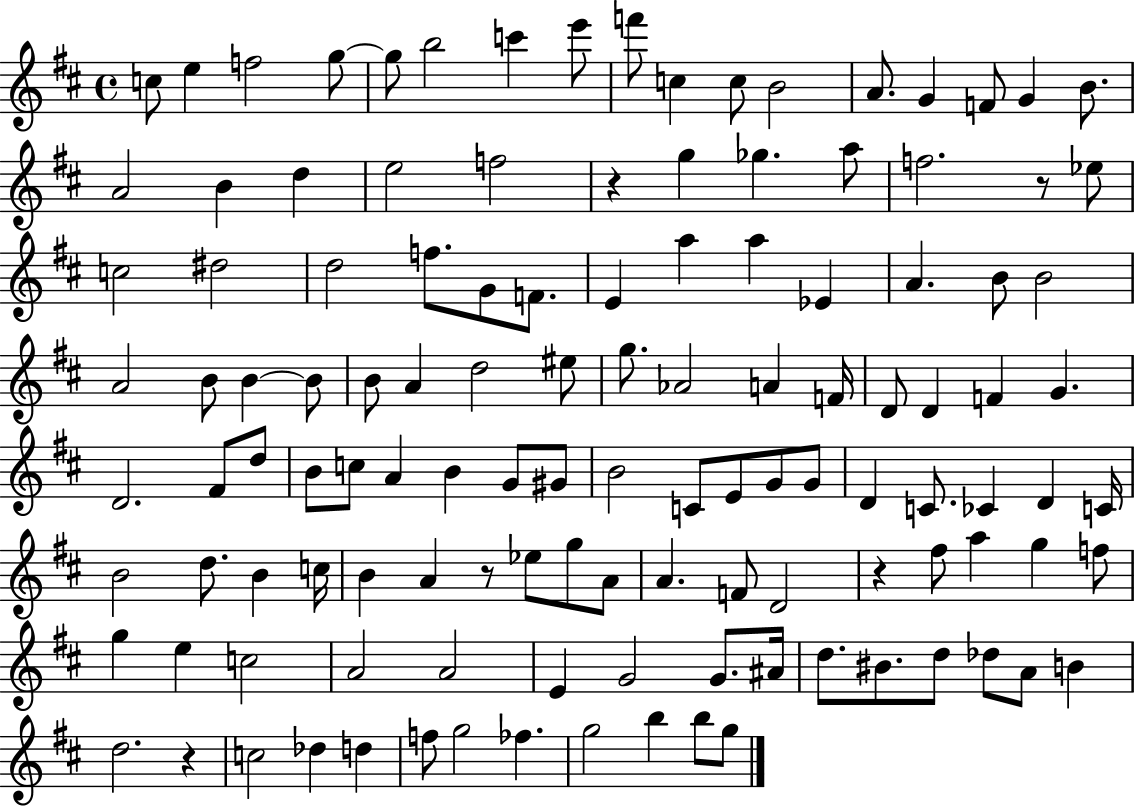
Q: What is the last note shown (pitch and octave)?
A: G5